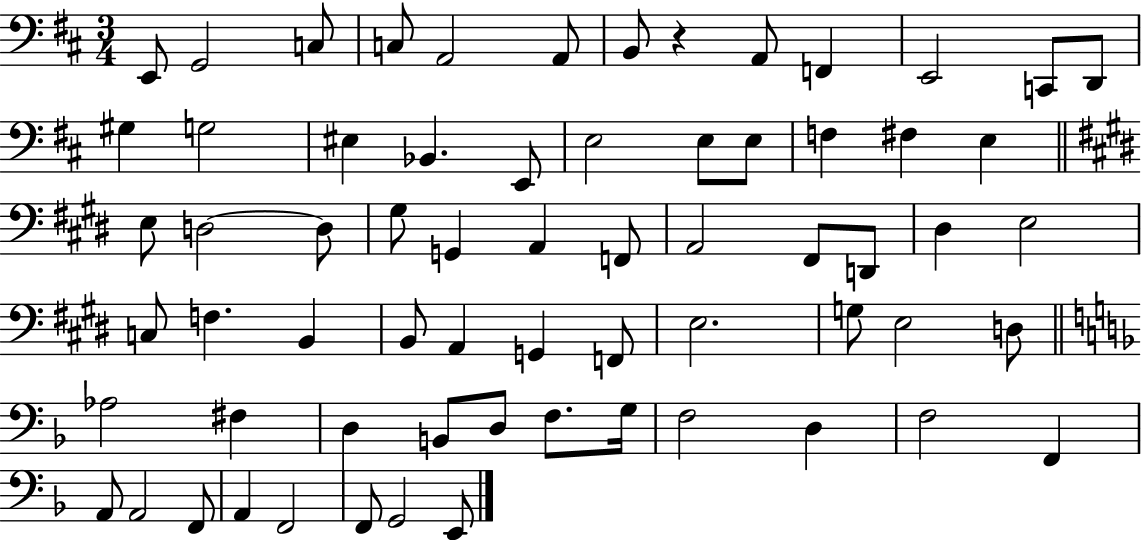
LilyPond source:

{
  \clef bass
  \numericTimeSignature
  \time 3/4
  \key d \major
  e,8 g,2 c8 | c8 a,2 a,8 | b,8 r4 a,8 f,4 | e,2 c,8 d,8 | \break gis4 g2 | eis4 bes,4. e,8 | e2 e8 e8 | f4 fis4 e4 | \break \bar "||" \break \key e \major e8 d2~ d8 | gis8 g,4 a,4 f,8 | a,2 fis,8 d,8 | dis4 e2 | \break c8 f4. b,4 | b,8 a,4 g,4 f,8 | e2. | g8 e2 d8 | \break \bar "||" \break \key f \major aes2 fis4 | d4 b,8 d8 f8. g16 | f2 d4 | f2 f,4 | \break a,8 a,2 f,8 | a,4 f,2 | f,8 g,2 e,8 | \bar "|."
}